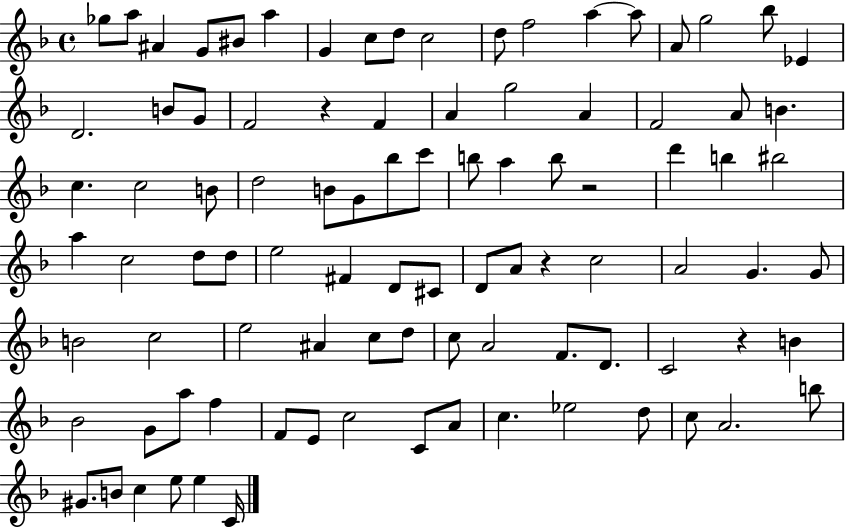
X:1
T:
M:C
L:1/8
K:F
_g a ^A2 =G ^B =a2 | G2 c d c4 | d f4 a2- a | A g4 b _E2 |
D6 =B G | F4 z2 F2 | A2 g4 A2 | F4 A =B3 |
c3 c4 =B | d4 =B G _b c' | =b a2 =b z4 | d'2 =b2 ^b4 |
a2 c4 d d | e4 ^F2 D ^C | D A z2 c4 | A4 G3 G |
=B4 c4 | e4 ^A2 c d | c A4 F3/2 D3/2 | C4 z2 =B2 |
B4 G a f2 | F E c4 C A | c3 _e4 d | c A6 =b |
^G3/2 =B c2 e e2 C/2 |]